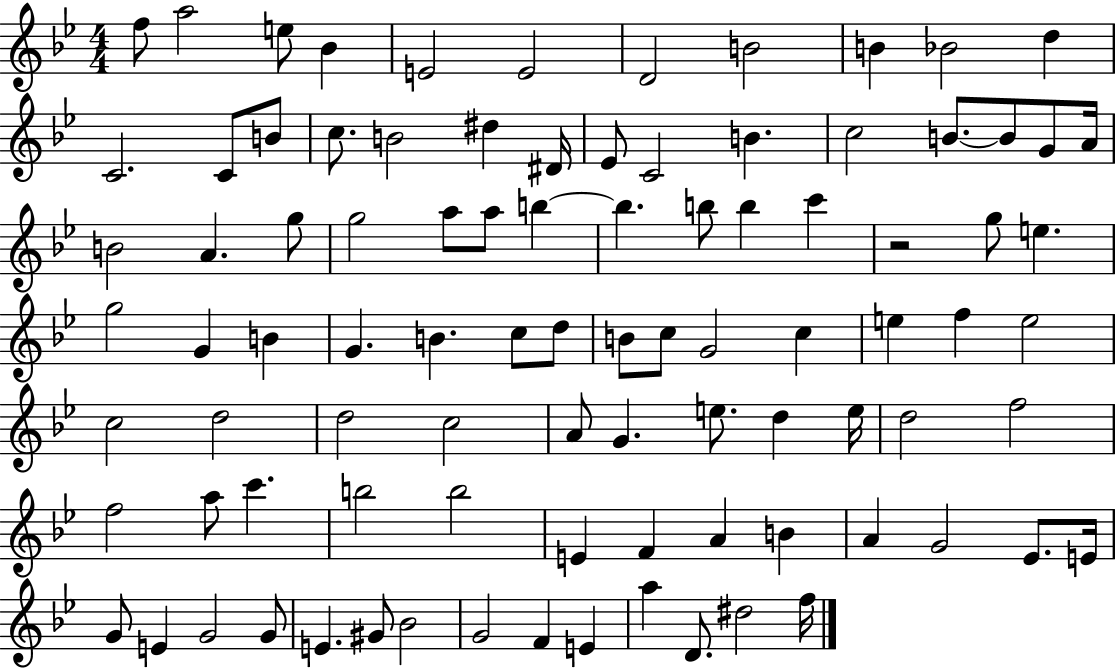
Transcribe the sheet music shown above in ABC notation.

X:1
T:
M:4/4
L:1/8
K:Bb
f a4 =e B2 | =E4 =E4 | D4 =B4 | =B2 _B4 d2 |
C6 C =B | c3/2 =B4 ^d2 ^D/2 | E C4 =B3 | c4 =B3/2- =B G A/2 |
=B4 A3 g | g4 a a =b2- | =b3 =b =b2 c'2 | z4 g =e3 |
g4 G2 =B2 | G3 =B3 c d | =B c G4 c2 | =e2 f2 =e4 |
c4 d4 | d4 c4 | A G3 =e3/2 d2 =e/2 | d4 f4 |
f4 a c'3 | =b4 =b4 | =E2 F2 A2 =B2 | A2 G4 E3/2 =E/2 |
G =E2 G4 G | =E3 ^G B4 | G4 F2 =E2 | a2 D3/2 ^d4 f/2 |]